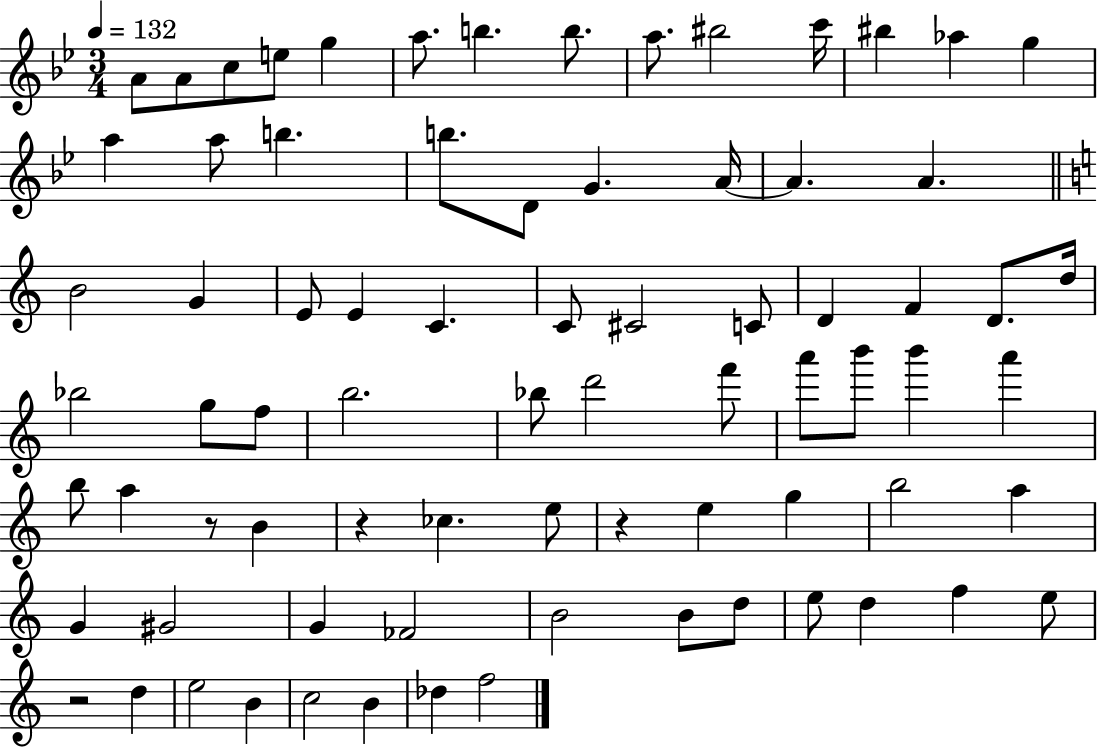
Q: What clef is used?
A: treble